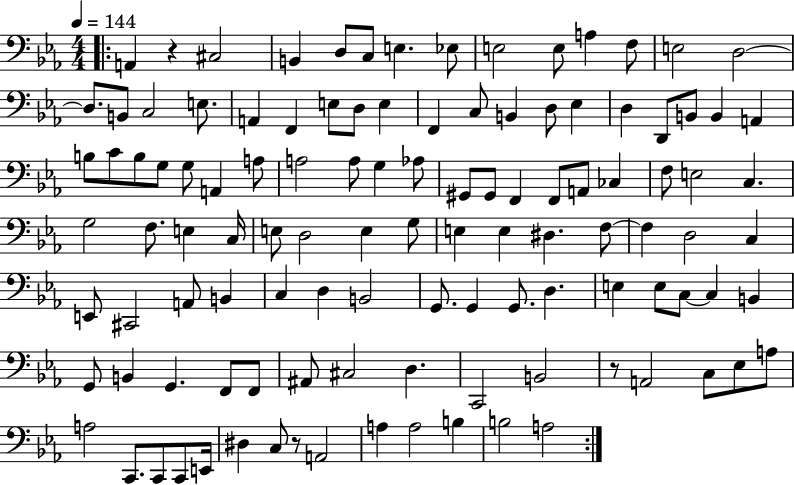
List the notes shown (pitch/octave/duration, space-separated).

A2/q R/q C#3/h B2/q D3/e C3/e E3/q. Eb3/e E3/h E3/e A3/q F3/e E3/h D3/h D3/e. B2/e C3/h E3/e. A2/q F2/q E3/e D3/e E3/q F2/q C3/e B2/q D3/e Eb3/q D3/q D2/e B2/e B2/q A2/q B3/e C4/e B3/e G3/e G3/e A2/q A3/e A3/h A3/e G3/q Ab3/e G#2/e G#2/e F2/q F2/e A2/e Cb3/q F3/e E3/h C3/q. G3/h F3/e. E3/q C3/s E3/e D3/h E3/q G3/e E3/q E3/q D#3/q. F3/e F3/q D3/h C3/q E2/e C#2/h A2/e B2/q C3/q D3/q B2/h G2/e. G2/q G2/e. D3/q. E3/q E3/e C3/e C3/q B2/q G2/e B2/q G2/q. F2/e F2/e A#2/e C#3/h D3/q. C2/h B2/h R/e A2/h C3/e Eb3/e A3/e A3/h C2/e. C2/e C2/e E2/s D#3/q C3/e R/e A2/h A3/q A3/h B3/q B3/h A3/h